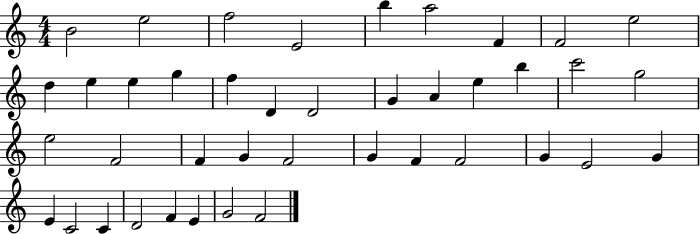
B4/h E5/h F5/h E4/h B5/q A5/h F4/q F4/h E5/h D5/q E5/q E5/q G5/q F5/q D4/q D4/h G4/q A4/q E5/q B5/q C6/h G5/h E5/h F4/h F4/q G4/q F4/h G4/q F4/q F4/h G4/q E4/h G4/q E4/q C4/h C4/q D4/h F4/q E4/q G4/h F4/h